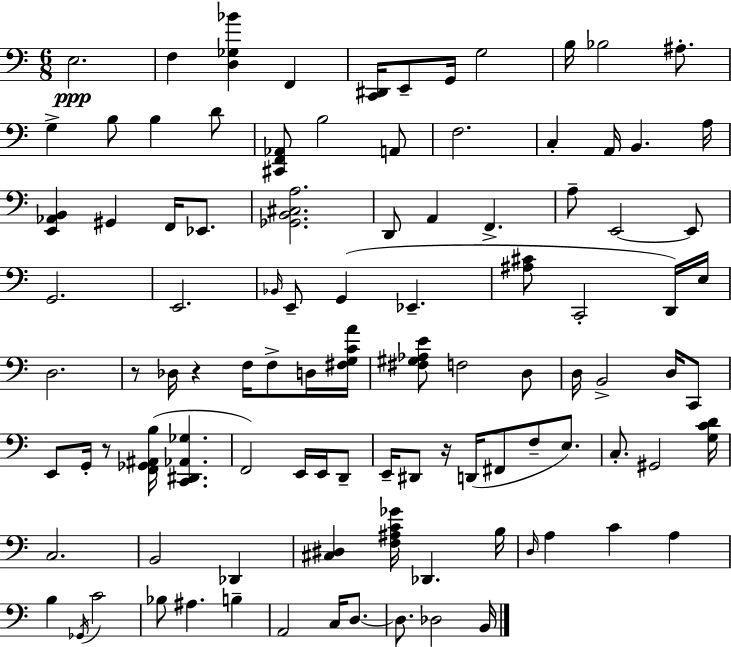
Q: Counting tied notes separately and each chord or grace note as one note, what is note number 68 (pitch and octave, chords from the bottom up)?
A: D2